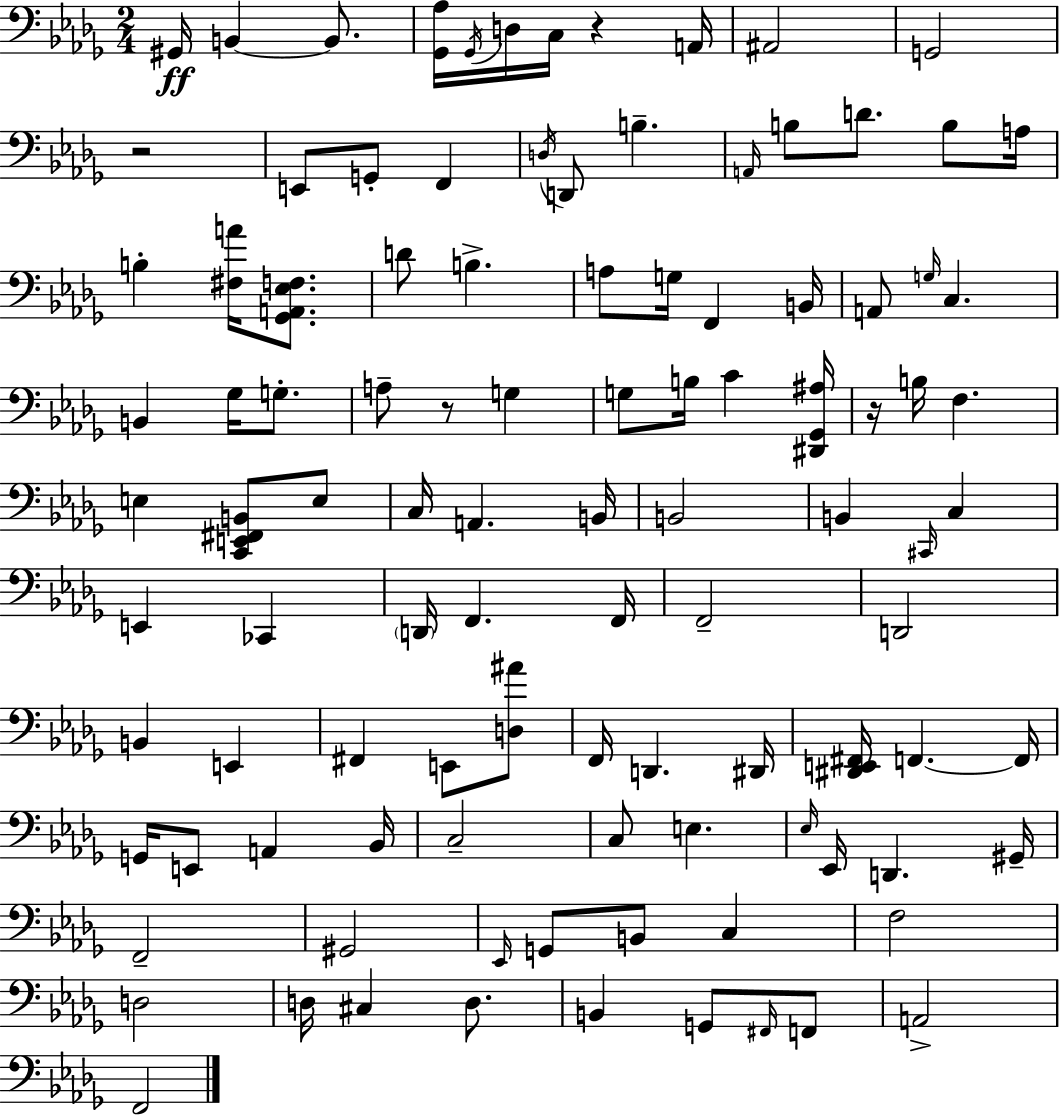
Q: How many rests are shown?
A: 4